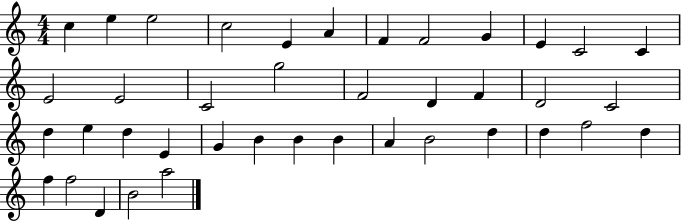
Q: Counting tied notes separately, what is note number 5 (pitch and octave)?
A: E4